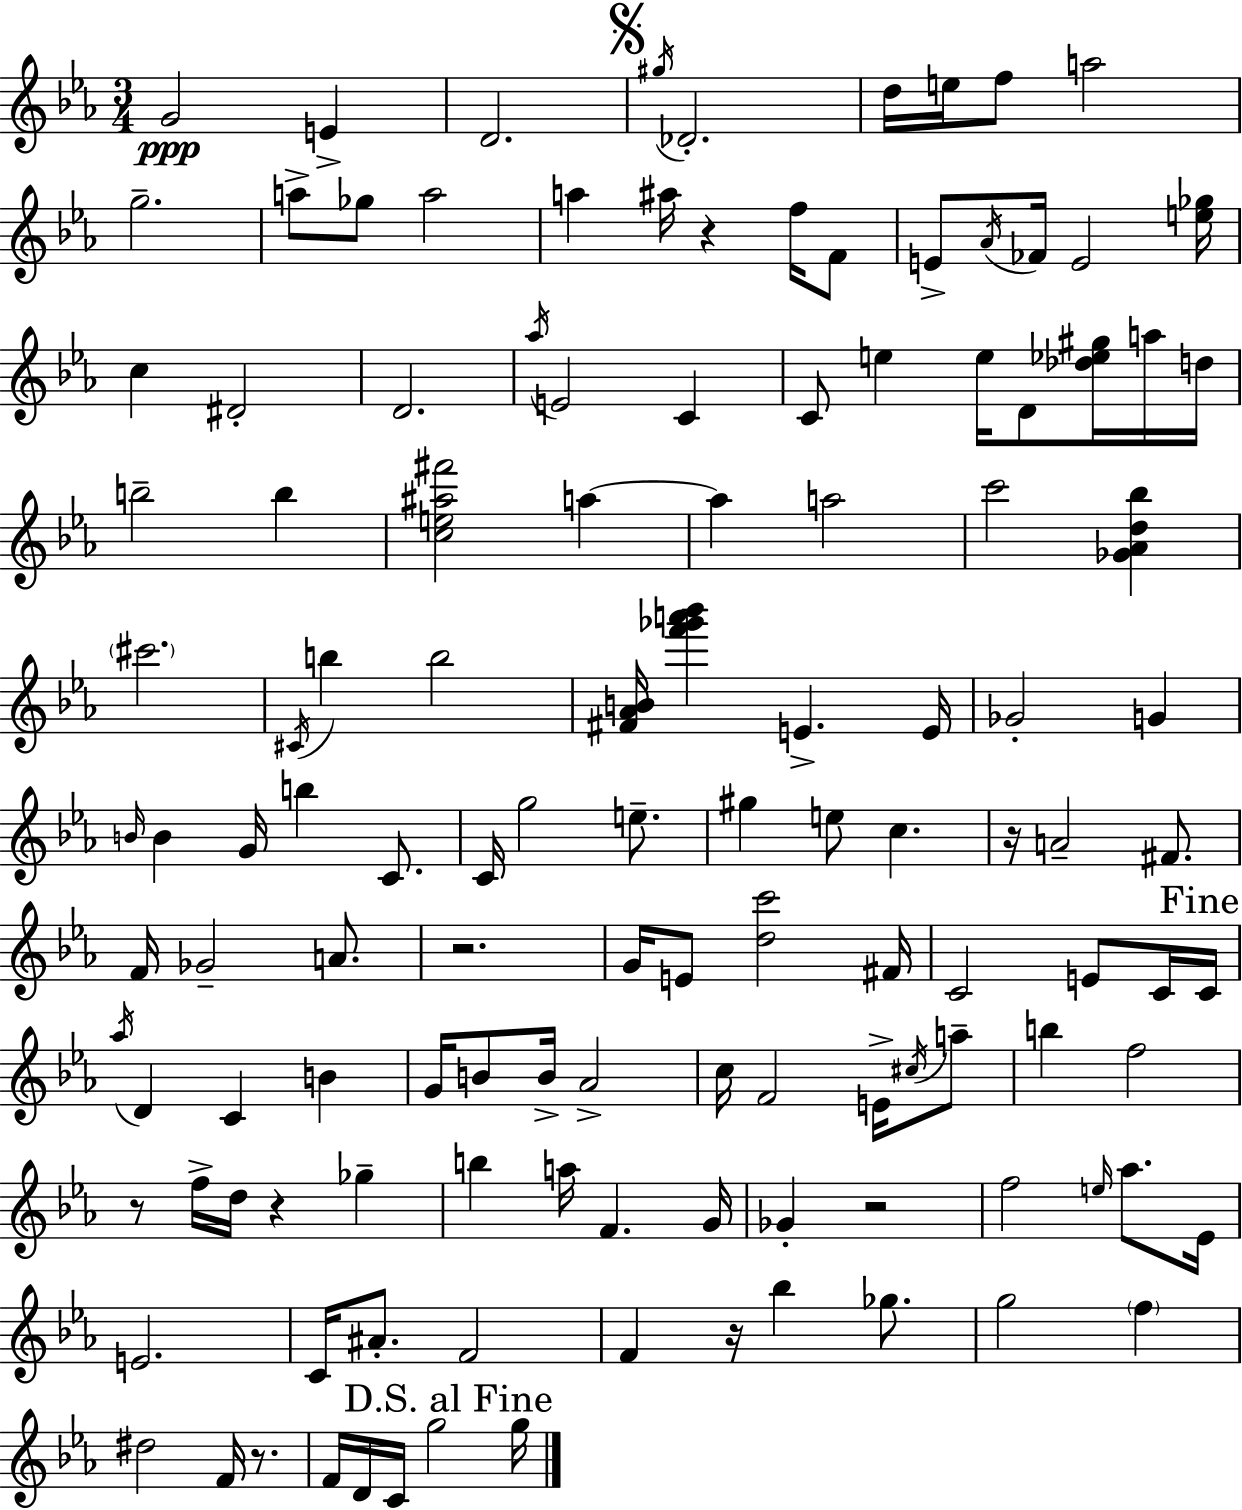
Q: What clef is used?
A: treble